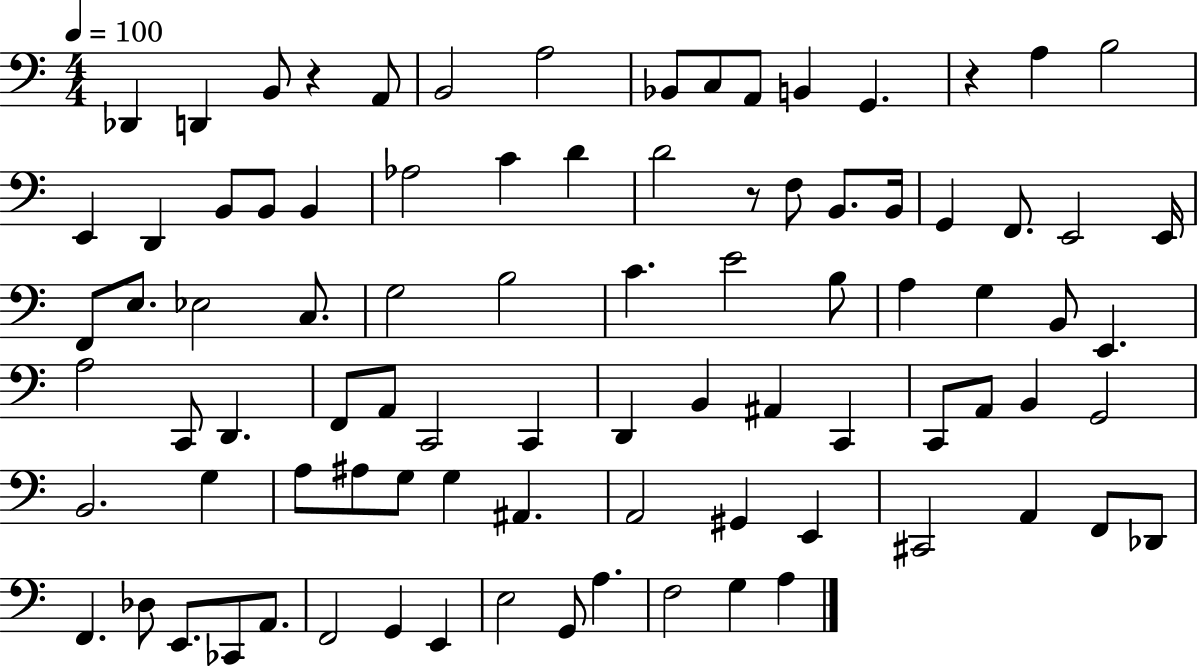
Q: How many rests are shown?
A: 3